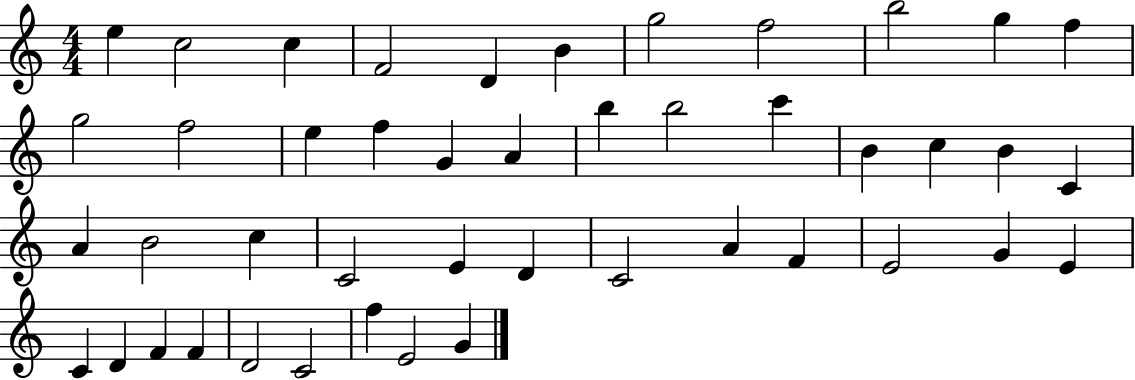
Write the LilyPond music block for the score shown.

{
  \clef treble
  \numericTimeSignature
  \time 4/4
  \key c \major
  e''4 c''2 c''4 | f'2 d'4 b'4 | g''2 f''2 | b''2 g''4 f''4 | \break g''2 f''2 | e''4 f''4 g'4 a'4 | b''4 b''2 c'''4 | b'4 c''4 b'4 c'4 | \break a'4 b'2 c''4 | c'2 e'4 d'4 | c'2 a'4 f'4 | e'2 g'4 e'4 | \break c'4 d'4 f'4 f'4 | d'2 c'2 | f''4 e'2 g'4 | \bar "|."
}